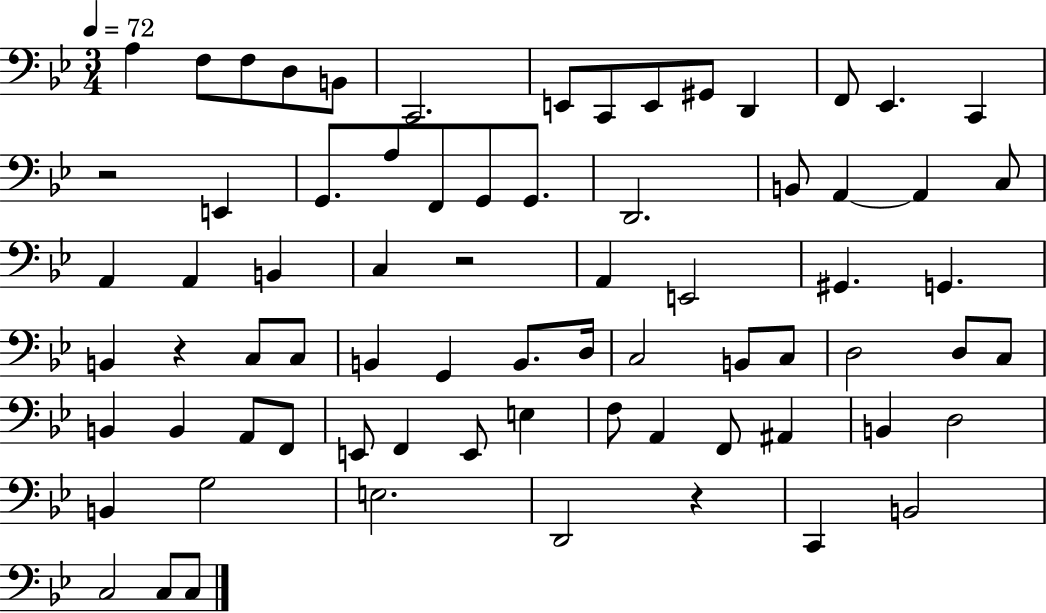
A3/q F3/e F3/e D3/e B2/e C2/h. E2/e C2/e E2/e G#2/e D2/q F2/e Eb2/q. C2/q R/h E2/q G2/e. A3/e F2/e G2/e G2/e. D2/h. B2/e A2/q A2/q C3/e A2/q A2/q B2/q C3/q R/h A2/q E2/h G#2/q. G2/q. B2/q R/q C3/e C3/e B2/q G2/q B2/e. D3/s C3/h B2/e C3/e D3/h D3/e C3/e B2/q B2/q A2/e F2/e E2/e F2/q E2/e E3/q F3/e A2/q F2/e A#2/q B2/q D3/h B2/q G3/h E3/h. D2/h R/q C2/q B2/h C3/h C3/e C3/e